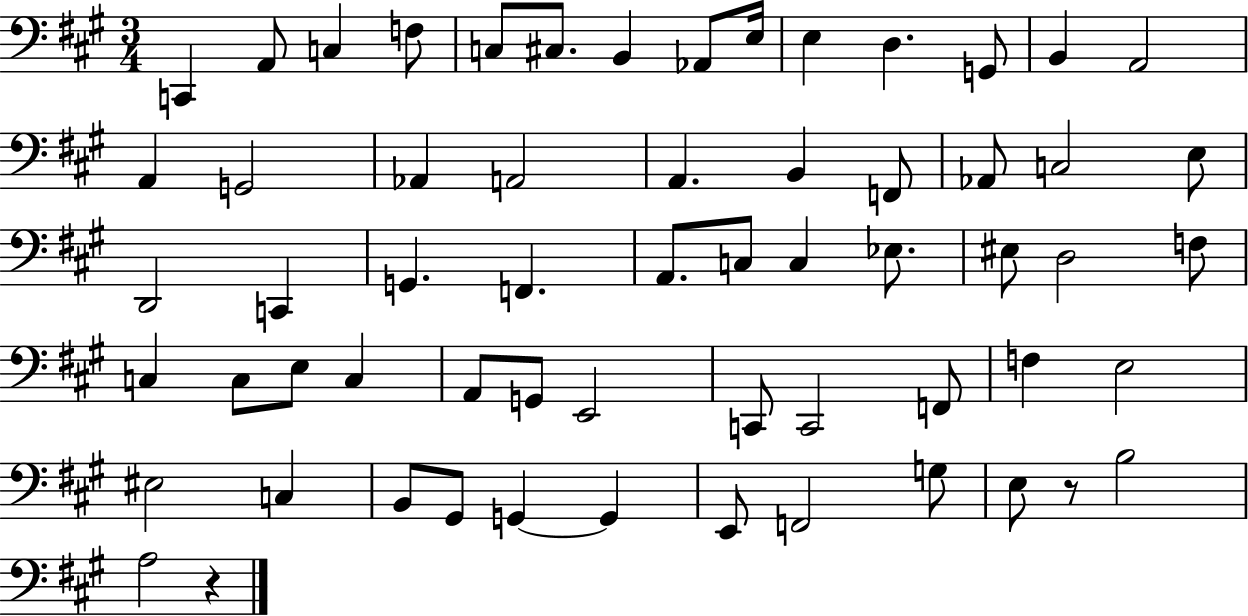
{
  \clef bass
  \numericTimeSignature
  \time 3/4
  \key a \major
  c,4 a,8 c4 f8 | c8 cis8. b,4 aes,8 e16 | e4 d4. g,8 | b,4 a,2 | \break a,4 g,2 | aes,4 a,2 | a,4. b,4 f,8 | aes,8 c2 e8 | \break d,2 c,4 | g,4. f,4. | a,8. c8 c4 ees8. | eis8 d2 f8 | \break c4 c8 e8 c4 | a,8 g,8 e,2 | c,8 c,2 f,8 | f4 e2 | \break eis2 c4 | b,8 gis,8 g,4~ g,4 | e,8 f,2 g8 | e8 r8 b2 | \break a2 r4 | \bar "|."
}